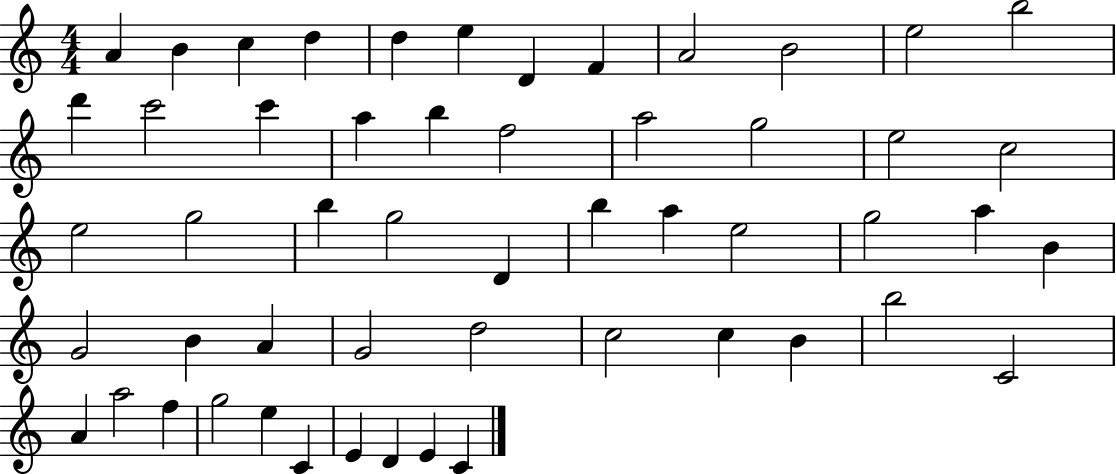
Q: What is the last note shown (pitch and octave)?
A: C4